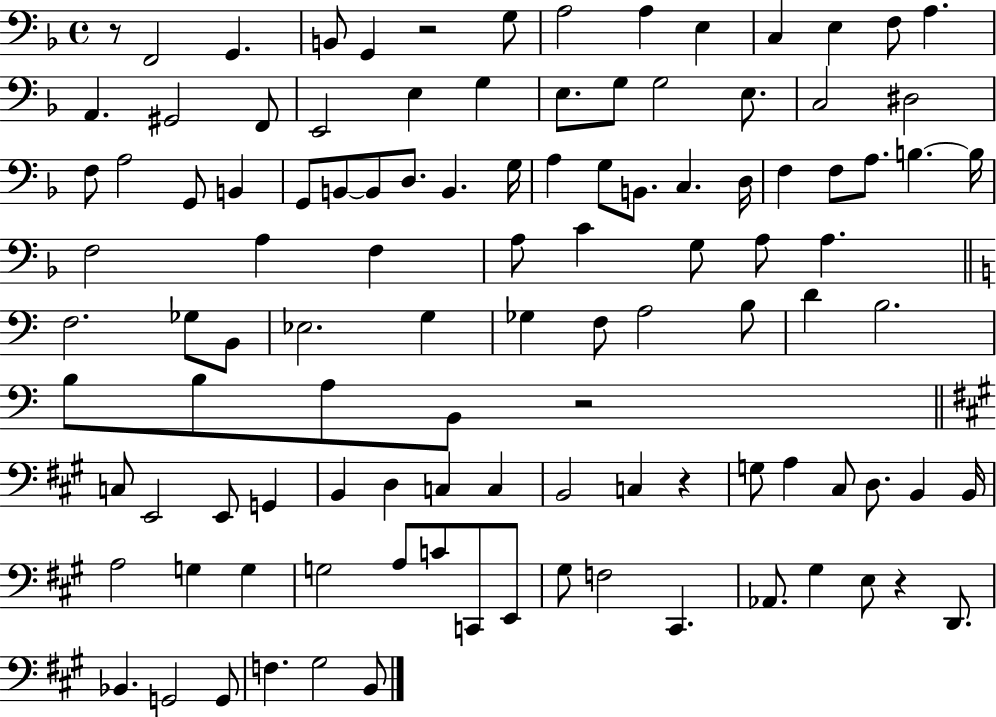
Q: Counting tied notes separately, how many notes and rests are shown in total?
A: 109